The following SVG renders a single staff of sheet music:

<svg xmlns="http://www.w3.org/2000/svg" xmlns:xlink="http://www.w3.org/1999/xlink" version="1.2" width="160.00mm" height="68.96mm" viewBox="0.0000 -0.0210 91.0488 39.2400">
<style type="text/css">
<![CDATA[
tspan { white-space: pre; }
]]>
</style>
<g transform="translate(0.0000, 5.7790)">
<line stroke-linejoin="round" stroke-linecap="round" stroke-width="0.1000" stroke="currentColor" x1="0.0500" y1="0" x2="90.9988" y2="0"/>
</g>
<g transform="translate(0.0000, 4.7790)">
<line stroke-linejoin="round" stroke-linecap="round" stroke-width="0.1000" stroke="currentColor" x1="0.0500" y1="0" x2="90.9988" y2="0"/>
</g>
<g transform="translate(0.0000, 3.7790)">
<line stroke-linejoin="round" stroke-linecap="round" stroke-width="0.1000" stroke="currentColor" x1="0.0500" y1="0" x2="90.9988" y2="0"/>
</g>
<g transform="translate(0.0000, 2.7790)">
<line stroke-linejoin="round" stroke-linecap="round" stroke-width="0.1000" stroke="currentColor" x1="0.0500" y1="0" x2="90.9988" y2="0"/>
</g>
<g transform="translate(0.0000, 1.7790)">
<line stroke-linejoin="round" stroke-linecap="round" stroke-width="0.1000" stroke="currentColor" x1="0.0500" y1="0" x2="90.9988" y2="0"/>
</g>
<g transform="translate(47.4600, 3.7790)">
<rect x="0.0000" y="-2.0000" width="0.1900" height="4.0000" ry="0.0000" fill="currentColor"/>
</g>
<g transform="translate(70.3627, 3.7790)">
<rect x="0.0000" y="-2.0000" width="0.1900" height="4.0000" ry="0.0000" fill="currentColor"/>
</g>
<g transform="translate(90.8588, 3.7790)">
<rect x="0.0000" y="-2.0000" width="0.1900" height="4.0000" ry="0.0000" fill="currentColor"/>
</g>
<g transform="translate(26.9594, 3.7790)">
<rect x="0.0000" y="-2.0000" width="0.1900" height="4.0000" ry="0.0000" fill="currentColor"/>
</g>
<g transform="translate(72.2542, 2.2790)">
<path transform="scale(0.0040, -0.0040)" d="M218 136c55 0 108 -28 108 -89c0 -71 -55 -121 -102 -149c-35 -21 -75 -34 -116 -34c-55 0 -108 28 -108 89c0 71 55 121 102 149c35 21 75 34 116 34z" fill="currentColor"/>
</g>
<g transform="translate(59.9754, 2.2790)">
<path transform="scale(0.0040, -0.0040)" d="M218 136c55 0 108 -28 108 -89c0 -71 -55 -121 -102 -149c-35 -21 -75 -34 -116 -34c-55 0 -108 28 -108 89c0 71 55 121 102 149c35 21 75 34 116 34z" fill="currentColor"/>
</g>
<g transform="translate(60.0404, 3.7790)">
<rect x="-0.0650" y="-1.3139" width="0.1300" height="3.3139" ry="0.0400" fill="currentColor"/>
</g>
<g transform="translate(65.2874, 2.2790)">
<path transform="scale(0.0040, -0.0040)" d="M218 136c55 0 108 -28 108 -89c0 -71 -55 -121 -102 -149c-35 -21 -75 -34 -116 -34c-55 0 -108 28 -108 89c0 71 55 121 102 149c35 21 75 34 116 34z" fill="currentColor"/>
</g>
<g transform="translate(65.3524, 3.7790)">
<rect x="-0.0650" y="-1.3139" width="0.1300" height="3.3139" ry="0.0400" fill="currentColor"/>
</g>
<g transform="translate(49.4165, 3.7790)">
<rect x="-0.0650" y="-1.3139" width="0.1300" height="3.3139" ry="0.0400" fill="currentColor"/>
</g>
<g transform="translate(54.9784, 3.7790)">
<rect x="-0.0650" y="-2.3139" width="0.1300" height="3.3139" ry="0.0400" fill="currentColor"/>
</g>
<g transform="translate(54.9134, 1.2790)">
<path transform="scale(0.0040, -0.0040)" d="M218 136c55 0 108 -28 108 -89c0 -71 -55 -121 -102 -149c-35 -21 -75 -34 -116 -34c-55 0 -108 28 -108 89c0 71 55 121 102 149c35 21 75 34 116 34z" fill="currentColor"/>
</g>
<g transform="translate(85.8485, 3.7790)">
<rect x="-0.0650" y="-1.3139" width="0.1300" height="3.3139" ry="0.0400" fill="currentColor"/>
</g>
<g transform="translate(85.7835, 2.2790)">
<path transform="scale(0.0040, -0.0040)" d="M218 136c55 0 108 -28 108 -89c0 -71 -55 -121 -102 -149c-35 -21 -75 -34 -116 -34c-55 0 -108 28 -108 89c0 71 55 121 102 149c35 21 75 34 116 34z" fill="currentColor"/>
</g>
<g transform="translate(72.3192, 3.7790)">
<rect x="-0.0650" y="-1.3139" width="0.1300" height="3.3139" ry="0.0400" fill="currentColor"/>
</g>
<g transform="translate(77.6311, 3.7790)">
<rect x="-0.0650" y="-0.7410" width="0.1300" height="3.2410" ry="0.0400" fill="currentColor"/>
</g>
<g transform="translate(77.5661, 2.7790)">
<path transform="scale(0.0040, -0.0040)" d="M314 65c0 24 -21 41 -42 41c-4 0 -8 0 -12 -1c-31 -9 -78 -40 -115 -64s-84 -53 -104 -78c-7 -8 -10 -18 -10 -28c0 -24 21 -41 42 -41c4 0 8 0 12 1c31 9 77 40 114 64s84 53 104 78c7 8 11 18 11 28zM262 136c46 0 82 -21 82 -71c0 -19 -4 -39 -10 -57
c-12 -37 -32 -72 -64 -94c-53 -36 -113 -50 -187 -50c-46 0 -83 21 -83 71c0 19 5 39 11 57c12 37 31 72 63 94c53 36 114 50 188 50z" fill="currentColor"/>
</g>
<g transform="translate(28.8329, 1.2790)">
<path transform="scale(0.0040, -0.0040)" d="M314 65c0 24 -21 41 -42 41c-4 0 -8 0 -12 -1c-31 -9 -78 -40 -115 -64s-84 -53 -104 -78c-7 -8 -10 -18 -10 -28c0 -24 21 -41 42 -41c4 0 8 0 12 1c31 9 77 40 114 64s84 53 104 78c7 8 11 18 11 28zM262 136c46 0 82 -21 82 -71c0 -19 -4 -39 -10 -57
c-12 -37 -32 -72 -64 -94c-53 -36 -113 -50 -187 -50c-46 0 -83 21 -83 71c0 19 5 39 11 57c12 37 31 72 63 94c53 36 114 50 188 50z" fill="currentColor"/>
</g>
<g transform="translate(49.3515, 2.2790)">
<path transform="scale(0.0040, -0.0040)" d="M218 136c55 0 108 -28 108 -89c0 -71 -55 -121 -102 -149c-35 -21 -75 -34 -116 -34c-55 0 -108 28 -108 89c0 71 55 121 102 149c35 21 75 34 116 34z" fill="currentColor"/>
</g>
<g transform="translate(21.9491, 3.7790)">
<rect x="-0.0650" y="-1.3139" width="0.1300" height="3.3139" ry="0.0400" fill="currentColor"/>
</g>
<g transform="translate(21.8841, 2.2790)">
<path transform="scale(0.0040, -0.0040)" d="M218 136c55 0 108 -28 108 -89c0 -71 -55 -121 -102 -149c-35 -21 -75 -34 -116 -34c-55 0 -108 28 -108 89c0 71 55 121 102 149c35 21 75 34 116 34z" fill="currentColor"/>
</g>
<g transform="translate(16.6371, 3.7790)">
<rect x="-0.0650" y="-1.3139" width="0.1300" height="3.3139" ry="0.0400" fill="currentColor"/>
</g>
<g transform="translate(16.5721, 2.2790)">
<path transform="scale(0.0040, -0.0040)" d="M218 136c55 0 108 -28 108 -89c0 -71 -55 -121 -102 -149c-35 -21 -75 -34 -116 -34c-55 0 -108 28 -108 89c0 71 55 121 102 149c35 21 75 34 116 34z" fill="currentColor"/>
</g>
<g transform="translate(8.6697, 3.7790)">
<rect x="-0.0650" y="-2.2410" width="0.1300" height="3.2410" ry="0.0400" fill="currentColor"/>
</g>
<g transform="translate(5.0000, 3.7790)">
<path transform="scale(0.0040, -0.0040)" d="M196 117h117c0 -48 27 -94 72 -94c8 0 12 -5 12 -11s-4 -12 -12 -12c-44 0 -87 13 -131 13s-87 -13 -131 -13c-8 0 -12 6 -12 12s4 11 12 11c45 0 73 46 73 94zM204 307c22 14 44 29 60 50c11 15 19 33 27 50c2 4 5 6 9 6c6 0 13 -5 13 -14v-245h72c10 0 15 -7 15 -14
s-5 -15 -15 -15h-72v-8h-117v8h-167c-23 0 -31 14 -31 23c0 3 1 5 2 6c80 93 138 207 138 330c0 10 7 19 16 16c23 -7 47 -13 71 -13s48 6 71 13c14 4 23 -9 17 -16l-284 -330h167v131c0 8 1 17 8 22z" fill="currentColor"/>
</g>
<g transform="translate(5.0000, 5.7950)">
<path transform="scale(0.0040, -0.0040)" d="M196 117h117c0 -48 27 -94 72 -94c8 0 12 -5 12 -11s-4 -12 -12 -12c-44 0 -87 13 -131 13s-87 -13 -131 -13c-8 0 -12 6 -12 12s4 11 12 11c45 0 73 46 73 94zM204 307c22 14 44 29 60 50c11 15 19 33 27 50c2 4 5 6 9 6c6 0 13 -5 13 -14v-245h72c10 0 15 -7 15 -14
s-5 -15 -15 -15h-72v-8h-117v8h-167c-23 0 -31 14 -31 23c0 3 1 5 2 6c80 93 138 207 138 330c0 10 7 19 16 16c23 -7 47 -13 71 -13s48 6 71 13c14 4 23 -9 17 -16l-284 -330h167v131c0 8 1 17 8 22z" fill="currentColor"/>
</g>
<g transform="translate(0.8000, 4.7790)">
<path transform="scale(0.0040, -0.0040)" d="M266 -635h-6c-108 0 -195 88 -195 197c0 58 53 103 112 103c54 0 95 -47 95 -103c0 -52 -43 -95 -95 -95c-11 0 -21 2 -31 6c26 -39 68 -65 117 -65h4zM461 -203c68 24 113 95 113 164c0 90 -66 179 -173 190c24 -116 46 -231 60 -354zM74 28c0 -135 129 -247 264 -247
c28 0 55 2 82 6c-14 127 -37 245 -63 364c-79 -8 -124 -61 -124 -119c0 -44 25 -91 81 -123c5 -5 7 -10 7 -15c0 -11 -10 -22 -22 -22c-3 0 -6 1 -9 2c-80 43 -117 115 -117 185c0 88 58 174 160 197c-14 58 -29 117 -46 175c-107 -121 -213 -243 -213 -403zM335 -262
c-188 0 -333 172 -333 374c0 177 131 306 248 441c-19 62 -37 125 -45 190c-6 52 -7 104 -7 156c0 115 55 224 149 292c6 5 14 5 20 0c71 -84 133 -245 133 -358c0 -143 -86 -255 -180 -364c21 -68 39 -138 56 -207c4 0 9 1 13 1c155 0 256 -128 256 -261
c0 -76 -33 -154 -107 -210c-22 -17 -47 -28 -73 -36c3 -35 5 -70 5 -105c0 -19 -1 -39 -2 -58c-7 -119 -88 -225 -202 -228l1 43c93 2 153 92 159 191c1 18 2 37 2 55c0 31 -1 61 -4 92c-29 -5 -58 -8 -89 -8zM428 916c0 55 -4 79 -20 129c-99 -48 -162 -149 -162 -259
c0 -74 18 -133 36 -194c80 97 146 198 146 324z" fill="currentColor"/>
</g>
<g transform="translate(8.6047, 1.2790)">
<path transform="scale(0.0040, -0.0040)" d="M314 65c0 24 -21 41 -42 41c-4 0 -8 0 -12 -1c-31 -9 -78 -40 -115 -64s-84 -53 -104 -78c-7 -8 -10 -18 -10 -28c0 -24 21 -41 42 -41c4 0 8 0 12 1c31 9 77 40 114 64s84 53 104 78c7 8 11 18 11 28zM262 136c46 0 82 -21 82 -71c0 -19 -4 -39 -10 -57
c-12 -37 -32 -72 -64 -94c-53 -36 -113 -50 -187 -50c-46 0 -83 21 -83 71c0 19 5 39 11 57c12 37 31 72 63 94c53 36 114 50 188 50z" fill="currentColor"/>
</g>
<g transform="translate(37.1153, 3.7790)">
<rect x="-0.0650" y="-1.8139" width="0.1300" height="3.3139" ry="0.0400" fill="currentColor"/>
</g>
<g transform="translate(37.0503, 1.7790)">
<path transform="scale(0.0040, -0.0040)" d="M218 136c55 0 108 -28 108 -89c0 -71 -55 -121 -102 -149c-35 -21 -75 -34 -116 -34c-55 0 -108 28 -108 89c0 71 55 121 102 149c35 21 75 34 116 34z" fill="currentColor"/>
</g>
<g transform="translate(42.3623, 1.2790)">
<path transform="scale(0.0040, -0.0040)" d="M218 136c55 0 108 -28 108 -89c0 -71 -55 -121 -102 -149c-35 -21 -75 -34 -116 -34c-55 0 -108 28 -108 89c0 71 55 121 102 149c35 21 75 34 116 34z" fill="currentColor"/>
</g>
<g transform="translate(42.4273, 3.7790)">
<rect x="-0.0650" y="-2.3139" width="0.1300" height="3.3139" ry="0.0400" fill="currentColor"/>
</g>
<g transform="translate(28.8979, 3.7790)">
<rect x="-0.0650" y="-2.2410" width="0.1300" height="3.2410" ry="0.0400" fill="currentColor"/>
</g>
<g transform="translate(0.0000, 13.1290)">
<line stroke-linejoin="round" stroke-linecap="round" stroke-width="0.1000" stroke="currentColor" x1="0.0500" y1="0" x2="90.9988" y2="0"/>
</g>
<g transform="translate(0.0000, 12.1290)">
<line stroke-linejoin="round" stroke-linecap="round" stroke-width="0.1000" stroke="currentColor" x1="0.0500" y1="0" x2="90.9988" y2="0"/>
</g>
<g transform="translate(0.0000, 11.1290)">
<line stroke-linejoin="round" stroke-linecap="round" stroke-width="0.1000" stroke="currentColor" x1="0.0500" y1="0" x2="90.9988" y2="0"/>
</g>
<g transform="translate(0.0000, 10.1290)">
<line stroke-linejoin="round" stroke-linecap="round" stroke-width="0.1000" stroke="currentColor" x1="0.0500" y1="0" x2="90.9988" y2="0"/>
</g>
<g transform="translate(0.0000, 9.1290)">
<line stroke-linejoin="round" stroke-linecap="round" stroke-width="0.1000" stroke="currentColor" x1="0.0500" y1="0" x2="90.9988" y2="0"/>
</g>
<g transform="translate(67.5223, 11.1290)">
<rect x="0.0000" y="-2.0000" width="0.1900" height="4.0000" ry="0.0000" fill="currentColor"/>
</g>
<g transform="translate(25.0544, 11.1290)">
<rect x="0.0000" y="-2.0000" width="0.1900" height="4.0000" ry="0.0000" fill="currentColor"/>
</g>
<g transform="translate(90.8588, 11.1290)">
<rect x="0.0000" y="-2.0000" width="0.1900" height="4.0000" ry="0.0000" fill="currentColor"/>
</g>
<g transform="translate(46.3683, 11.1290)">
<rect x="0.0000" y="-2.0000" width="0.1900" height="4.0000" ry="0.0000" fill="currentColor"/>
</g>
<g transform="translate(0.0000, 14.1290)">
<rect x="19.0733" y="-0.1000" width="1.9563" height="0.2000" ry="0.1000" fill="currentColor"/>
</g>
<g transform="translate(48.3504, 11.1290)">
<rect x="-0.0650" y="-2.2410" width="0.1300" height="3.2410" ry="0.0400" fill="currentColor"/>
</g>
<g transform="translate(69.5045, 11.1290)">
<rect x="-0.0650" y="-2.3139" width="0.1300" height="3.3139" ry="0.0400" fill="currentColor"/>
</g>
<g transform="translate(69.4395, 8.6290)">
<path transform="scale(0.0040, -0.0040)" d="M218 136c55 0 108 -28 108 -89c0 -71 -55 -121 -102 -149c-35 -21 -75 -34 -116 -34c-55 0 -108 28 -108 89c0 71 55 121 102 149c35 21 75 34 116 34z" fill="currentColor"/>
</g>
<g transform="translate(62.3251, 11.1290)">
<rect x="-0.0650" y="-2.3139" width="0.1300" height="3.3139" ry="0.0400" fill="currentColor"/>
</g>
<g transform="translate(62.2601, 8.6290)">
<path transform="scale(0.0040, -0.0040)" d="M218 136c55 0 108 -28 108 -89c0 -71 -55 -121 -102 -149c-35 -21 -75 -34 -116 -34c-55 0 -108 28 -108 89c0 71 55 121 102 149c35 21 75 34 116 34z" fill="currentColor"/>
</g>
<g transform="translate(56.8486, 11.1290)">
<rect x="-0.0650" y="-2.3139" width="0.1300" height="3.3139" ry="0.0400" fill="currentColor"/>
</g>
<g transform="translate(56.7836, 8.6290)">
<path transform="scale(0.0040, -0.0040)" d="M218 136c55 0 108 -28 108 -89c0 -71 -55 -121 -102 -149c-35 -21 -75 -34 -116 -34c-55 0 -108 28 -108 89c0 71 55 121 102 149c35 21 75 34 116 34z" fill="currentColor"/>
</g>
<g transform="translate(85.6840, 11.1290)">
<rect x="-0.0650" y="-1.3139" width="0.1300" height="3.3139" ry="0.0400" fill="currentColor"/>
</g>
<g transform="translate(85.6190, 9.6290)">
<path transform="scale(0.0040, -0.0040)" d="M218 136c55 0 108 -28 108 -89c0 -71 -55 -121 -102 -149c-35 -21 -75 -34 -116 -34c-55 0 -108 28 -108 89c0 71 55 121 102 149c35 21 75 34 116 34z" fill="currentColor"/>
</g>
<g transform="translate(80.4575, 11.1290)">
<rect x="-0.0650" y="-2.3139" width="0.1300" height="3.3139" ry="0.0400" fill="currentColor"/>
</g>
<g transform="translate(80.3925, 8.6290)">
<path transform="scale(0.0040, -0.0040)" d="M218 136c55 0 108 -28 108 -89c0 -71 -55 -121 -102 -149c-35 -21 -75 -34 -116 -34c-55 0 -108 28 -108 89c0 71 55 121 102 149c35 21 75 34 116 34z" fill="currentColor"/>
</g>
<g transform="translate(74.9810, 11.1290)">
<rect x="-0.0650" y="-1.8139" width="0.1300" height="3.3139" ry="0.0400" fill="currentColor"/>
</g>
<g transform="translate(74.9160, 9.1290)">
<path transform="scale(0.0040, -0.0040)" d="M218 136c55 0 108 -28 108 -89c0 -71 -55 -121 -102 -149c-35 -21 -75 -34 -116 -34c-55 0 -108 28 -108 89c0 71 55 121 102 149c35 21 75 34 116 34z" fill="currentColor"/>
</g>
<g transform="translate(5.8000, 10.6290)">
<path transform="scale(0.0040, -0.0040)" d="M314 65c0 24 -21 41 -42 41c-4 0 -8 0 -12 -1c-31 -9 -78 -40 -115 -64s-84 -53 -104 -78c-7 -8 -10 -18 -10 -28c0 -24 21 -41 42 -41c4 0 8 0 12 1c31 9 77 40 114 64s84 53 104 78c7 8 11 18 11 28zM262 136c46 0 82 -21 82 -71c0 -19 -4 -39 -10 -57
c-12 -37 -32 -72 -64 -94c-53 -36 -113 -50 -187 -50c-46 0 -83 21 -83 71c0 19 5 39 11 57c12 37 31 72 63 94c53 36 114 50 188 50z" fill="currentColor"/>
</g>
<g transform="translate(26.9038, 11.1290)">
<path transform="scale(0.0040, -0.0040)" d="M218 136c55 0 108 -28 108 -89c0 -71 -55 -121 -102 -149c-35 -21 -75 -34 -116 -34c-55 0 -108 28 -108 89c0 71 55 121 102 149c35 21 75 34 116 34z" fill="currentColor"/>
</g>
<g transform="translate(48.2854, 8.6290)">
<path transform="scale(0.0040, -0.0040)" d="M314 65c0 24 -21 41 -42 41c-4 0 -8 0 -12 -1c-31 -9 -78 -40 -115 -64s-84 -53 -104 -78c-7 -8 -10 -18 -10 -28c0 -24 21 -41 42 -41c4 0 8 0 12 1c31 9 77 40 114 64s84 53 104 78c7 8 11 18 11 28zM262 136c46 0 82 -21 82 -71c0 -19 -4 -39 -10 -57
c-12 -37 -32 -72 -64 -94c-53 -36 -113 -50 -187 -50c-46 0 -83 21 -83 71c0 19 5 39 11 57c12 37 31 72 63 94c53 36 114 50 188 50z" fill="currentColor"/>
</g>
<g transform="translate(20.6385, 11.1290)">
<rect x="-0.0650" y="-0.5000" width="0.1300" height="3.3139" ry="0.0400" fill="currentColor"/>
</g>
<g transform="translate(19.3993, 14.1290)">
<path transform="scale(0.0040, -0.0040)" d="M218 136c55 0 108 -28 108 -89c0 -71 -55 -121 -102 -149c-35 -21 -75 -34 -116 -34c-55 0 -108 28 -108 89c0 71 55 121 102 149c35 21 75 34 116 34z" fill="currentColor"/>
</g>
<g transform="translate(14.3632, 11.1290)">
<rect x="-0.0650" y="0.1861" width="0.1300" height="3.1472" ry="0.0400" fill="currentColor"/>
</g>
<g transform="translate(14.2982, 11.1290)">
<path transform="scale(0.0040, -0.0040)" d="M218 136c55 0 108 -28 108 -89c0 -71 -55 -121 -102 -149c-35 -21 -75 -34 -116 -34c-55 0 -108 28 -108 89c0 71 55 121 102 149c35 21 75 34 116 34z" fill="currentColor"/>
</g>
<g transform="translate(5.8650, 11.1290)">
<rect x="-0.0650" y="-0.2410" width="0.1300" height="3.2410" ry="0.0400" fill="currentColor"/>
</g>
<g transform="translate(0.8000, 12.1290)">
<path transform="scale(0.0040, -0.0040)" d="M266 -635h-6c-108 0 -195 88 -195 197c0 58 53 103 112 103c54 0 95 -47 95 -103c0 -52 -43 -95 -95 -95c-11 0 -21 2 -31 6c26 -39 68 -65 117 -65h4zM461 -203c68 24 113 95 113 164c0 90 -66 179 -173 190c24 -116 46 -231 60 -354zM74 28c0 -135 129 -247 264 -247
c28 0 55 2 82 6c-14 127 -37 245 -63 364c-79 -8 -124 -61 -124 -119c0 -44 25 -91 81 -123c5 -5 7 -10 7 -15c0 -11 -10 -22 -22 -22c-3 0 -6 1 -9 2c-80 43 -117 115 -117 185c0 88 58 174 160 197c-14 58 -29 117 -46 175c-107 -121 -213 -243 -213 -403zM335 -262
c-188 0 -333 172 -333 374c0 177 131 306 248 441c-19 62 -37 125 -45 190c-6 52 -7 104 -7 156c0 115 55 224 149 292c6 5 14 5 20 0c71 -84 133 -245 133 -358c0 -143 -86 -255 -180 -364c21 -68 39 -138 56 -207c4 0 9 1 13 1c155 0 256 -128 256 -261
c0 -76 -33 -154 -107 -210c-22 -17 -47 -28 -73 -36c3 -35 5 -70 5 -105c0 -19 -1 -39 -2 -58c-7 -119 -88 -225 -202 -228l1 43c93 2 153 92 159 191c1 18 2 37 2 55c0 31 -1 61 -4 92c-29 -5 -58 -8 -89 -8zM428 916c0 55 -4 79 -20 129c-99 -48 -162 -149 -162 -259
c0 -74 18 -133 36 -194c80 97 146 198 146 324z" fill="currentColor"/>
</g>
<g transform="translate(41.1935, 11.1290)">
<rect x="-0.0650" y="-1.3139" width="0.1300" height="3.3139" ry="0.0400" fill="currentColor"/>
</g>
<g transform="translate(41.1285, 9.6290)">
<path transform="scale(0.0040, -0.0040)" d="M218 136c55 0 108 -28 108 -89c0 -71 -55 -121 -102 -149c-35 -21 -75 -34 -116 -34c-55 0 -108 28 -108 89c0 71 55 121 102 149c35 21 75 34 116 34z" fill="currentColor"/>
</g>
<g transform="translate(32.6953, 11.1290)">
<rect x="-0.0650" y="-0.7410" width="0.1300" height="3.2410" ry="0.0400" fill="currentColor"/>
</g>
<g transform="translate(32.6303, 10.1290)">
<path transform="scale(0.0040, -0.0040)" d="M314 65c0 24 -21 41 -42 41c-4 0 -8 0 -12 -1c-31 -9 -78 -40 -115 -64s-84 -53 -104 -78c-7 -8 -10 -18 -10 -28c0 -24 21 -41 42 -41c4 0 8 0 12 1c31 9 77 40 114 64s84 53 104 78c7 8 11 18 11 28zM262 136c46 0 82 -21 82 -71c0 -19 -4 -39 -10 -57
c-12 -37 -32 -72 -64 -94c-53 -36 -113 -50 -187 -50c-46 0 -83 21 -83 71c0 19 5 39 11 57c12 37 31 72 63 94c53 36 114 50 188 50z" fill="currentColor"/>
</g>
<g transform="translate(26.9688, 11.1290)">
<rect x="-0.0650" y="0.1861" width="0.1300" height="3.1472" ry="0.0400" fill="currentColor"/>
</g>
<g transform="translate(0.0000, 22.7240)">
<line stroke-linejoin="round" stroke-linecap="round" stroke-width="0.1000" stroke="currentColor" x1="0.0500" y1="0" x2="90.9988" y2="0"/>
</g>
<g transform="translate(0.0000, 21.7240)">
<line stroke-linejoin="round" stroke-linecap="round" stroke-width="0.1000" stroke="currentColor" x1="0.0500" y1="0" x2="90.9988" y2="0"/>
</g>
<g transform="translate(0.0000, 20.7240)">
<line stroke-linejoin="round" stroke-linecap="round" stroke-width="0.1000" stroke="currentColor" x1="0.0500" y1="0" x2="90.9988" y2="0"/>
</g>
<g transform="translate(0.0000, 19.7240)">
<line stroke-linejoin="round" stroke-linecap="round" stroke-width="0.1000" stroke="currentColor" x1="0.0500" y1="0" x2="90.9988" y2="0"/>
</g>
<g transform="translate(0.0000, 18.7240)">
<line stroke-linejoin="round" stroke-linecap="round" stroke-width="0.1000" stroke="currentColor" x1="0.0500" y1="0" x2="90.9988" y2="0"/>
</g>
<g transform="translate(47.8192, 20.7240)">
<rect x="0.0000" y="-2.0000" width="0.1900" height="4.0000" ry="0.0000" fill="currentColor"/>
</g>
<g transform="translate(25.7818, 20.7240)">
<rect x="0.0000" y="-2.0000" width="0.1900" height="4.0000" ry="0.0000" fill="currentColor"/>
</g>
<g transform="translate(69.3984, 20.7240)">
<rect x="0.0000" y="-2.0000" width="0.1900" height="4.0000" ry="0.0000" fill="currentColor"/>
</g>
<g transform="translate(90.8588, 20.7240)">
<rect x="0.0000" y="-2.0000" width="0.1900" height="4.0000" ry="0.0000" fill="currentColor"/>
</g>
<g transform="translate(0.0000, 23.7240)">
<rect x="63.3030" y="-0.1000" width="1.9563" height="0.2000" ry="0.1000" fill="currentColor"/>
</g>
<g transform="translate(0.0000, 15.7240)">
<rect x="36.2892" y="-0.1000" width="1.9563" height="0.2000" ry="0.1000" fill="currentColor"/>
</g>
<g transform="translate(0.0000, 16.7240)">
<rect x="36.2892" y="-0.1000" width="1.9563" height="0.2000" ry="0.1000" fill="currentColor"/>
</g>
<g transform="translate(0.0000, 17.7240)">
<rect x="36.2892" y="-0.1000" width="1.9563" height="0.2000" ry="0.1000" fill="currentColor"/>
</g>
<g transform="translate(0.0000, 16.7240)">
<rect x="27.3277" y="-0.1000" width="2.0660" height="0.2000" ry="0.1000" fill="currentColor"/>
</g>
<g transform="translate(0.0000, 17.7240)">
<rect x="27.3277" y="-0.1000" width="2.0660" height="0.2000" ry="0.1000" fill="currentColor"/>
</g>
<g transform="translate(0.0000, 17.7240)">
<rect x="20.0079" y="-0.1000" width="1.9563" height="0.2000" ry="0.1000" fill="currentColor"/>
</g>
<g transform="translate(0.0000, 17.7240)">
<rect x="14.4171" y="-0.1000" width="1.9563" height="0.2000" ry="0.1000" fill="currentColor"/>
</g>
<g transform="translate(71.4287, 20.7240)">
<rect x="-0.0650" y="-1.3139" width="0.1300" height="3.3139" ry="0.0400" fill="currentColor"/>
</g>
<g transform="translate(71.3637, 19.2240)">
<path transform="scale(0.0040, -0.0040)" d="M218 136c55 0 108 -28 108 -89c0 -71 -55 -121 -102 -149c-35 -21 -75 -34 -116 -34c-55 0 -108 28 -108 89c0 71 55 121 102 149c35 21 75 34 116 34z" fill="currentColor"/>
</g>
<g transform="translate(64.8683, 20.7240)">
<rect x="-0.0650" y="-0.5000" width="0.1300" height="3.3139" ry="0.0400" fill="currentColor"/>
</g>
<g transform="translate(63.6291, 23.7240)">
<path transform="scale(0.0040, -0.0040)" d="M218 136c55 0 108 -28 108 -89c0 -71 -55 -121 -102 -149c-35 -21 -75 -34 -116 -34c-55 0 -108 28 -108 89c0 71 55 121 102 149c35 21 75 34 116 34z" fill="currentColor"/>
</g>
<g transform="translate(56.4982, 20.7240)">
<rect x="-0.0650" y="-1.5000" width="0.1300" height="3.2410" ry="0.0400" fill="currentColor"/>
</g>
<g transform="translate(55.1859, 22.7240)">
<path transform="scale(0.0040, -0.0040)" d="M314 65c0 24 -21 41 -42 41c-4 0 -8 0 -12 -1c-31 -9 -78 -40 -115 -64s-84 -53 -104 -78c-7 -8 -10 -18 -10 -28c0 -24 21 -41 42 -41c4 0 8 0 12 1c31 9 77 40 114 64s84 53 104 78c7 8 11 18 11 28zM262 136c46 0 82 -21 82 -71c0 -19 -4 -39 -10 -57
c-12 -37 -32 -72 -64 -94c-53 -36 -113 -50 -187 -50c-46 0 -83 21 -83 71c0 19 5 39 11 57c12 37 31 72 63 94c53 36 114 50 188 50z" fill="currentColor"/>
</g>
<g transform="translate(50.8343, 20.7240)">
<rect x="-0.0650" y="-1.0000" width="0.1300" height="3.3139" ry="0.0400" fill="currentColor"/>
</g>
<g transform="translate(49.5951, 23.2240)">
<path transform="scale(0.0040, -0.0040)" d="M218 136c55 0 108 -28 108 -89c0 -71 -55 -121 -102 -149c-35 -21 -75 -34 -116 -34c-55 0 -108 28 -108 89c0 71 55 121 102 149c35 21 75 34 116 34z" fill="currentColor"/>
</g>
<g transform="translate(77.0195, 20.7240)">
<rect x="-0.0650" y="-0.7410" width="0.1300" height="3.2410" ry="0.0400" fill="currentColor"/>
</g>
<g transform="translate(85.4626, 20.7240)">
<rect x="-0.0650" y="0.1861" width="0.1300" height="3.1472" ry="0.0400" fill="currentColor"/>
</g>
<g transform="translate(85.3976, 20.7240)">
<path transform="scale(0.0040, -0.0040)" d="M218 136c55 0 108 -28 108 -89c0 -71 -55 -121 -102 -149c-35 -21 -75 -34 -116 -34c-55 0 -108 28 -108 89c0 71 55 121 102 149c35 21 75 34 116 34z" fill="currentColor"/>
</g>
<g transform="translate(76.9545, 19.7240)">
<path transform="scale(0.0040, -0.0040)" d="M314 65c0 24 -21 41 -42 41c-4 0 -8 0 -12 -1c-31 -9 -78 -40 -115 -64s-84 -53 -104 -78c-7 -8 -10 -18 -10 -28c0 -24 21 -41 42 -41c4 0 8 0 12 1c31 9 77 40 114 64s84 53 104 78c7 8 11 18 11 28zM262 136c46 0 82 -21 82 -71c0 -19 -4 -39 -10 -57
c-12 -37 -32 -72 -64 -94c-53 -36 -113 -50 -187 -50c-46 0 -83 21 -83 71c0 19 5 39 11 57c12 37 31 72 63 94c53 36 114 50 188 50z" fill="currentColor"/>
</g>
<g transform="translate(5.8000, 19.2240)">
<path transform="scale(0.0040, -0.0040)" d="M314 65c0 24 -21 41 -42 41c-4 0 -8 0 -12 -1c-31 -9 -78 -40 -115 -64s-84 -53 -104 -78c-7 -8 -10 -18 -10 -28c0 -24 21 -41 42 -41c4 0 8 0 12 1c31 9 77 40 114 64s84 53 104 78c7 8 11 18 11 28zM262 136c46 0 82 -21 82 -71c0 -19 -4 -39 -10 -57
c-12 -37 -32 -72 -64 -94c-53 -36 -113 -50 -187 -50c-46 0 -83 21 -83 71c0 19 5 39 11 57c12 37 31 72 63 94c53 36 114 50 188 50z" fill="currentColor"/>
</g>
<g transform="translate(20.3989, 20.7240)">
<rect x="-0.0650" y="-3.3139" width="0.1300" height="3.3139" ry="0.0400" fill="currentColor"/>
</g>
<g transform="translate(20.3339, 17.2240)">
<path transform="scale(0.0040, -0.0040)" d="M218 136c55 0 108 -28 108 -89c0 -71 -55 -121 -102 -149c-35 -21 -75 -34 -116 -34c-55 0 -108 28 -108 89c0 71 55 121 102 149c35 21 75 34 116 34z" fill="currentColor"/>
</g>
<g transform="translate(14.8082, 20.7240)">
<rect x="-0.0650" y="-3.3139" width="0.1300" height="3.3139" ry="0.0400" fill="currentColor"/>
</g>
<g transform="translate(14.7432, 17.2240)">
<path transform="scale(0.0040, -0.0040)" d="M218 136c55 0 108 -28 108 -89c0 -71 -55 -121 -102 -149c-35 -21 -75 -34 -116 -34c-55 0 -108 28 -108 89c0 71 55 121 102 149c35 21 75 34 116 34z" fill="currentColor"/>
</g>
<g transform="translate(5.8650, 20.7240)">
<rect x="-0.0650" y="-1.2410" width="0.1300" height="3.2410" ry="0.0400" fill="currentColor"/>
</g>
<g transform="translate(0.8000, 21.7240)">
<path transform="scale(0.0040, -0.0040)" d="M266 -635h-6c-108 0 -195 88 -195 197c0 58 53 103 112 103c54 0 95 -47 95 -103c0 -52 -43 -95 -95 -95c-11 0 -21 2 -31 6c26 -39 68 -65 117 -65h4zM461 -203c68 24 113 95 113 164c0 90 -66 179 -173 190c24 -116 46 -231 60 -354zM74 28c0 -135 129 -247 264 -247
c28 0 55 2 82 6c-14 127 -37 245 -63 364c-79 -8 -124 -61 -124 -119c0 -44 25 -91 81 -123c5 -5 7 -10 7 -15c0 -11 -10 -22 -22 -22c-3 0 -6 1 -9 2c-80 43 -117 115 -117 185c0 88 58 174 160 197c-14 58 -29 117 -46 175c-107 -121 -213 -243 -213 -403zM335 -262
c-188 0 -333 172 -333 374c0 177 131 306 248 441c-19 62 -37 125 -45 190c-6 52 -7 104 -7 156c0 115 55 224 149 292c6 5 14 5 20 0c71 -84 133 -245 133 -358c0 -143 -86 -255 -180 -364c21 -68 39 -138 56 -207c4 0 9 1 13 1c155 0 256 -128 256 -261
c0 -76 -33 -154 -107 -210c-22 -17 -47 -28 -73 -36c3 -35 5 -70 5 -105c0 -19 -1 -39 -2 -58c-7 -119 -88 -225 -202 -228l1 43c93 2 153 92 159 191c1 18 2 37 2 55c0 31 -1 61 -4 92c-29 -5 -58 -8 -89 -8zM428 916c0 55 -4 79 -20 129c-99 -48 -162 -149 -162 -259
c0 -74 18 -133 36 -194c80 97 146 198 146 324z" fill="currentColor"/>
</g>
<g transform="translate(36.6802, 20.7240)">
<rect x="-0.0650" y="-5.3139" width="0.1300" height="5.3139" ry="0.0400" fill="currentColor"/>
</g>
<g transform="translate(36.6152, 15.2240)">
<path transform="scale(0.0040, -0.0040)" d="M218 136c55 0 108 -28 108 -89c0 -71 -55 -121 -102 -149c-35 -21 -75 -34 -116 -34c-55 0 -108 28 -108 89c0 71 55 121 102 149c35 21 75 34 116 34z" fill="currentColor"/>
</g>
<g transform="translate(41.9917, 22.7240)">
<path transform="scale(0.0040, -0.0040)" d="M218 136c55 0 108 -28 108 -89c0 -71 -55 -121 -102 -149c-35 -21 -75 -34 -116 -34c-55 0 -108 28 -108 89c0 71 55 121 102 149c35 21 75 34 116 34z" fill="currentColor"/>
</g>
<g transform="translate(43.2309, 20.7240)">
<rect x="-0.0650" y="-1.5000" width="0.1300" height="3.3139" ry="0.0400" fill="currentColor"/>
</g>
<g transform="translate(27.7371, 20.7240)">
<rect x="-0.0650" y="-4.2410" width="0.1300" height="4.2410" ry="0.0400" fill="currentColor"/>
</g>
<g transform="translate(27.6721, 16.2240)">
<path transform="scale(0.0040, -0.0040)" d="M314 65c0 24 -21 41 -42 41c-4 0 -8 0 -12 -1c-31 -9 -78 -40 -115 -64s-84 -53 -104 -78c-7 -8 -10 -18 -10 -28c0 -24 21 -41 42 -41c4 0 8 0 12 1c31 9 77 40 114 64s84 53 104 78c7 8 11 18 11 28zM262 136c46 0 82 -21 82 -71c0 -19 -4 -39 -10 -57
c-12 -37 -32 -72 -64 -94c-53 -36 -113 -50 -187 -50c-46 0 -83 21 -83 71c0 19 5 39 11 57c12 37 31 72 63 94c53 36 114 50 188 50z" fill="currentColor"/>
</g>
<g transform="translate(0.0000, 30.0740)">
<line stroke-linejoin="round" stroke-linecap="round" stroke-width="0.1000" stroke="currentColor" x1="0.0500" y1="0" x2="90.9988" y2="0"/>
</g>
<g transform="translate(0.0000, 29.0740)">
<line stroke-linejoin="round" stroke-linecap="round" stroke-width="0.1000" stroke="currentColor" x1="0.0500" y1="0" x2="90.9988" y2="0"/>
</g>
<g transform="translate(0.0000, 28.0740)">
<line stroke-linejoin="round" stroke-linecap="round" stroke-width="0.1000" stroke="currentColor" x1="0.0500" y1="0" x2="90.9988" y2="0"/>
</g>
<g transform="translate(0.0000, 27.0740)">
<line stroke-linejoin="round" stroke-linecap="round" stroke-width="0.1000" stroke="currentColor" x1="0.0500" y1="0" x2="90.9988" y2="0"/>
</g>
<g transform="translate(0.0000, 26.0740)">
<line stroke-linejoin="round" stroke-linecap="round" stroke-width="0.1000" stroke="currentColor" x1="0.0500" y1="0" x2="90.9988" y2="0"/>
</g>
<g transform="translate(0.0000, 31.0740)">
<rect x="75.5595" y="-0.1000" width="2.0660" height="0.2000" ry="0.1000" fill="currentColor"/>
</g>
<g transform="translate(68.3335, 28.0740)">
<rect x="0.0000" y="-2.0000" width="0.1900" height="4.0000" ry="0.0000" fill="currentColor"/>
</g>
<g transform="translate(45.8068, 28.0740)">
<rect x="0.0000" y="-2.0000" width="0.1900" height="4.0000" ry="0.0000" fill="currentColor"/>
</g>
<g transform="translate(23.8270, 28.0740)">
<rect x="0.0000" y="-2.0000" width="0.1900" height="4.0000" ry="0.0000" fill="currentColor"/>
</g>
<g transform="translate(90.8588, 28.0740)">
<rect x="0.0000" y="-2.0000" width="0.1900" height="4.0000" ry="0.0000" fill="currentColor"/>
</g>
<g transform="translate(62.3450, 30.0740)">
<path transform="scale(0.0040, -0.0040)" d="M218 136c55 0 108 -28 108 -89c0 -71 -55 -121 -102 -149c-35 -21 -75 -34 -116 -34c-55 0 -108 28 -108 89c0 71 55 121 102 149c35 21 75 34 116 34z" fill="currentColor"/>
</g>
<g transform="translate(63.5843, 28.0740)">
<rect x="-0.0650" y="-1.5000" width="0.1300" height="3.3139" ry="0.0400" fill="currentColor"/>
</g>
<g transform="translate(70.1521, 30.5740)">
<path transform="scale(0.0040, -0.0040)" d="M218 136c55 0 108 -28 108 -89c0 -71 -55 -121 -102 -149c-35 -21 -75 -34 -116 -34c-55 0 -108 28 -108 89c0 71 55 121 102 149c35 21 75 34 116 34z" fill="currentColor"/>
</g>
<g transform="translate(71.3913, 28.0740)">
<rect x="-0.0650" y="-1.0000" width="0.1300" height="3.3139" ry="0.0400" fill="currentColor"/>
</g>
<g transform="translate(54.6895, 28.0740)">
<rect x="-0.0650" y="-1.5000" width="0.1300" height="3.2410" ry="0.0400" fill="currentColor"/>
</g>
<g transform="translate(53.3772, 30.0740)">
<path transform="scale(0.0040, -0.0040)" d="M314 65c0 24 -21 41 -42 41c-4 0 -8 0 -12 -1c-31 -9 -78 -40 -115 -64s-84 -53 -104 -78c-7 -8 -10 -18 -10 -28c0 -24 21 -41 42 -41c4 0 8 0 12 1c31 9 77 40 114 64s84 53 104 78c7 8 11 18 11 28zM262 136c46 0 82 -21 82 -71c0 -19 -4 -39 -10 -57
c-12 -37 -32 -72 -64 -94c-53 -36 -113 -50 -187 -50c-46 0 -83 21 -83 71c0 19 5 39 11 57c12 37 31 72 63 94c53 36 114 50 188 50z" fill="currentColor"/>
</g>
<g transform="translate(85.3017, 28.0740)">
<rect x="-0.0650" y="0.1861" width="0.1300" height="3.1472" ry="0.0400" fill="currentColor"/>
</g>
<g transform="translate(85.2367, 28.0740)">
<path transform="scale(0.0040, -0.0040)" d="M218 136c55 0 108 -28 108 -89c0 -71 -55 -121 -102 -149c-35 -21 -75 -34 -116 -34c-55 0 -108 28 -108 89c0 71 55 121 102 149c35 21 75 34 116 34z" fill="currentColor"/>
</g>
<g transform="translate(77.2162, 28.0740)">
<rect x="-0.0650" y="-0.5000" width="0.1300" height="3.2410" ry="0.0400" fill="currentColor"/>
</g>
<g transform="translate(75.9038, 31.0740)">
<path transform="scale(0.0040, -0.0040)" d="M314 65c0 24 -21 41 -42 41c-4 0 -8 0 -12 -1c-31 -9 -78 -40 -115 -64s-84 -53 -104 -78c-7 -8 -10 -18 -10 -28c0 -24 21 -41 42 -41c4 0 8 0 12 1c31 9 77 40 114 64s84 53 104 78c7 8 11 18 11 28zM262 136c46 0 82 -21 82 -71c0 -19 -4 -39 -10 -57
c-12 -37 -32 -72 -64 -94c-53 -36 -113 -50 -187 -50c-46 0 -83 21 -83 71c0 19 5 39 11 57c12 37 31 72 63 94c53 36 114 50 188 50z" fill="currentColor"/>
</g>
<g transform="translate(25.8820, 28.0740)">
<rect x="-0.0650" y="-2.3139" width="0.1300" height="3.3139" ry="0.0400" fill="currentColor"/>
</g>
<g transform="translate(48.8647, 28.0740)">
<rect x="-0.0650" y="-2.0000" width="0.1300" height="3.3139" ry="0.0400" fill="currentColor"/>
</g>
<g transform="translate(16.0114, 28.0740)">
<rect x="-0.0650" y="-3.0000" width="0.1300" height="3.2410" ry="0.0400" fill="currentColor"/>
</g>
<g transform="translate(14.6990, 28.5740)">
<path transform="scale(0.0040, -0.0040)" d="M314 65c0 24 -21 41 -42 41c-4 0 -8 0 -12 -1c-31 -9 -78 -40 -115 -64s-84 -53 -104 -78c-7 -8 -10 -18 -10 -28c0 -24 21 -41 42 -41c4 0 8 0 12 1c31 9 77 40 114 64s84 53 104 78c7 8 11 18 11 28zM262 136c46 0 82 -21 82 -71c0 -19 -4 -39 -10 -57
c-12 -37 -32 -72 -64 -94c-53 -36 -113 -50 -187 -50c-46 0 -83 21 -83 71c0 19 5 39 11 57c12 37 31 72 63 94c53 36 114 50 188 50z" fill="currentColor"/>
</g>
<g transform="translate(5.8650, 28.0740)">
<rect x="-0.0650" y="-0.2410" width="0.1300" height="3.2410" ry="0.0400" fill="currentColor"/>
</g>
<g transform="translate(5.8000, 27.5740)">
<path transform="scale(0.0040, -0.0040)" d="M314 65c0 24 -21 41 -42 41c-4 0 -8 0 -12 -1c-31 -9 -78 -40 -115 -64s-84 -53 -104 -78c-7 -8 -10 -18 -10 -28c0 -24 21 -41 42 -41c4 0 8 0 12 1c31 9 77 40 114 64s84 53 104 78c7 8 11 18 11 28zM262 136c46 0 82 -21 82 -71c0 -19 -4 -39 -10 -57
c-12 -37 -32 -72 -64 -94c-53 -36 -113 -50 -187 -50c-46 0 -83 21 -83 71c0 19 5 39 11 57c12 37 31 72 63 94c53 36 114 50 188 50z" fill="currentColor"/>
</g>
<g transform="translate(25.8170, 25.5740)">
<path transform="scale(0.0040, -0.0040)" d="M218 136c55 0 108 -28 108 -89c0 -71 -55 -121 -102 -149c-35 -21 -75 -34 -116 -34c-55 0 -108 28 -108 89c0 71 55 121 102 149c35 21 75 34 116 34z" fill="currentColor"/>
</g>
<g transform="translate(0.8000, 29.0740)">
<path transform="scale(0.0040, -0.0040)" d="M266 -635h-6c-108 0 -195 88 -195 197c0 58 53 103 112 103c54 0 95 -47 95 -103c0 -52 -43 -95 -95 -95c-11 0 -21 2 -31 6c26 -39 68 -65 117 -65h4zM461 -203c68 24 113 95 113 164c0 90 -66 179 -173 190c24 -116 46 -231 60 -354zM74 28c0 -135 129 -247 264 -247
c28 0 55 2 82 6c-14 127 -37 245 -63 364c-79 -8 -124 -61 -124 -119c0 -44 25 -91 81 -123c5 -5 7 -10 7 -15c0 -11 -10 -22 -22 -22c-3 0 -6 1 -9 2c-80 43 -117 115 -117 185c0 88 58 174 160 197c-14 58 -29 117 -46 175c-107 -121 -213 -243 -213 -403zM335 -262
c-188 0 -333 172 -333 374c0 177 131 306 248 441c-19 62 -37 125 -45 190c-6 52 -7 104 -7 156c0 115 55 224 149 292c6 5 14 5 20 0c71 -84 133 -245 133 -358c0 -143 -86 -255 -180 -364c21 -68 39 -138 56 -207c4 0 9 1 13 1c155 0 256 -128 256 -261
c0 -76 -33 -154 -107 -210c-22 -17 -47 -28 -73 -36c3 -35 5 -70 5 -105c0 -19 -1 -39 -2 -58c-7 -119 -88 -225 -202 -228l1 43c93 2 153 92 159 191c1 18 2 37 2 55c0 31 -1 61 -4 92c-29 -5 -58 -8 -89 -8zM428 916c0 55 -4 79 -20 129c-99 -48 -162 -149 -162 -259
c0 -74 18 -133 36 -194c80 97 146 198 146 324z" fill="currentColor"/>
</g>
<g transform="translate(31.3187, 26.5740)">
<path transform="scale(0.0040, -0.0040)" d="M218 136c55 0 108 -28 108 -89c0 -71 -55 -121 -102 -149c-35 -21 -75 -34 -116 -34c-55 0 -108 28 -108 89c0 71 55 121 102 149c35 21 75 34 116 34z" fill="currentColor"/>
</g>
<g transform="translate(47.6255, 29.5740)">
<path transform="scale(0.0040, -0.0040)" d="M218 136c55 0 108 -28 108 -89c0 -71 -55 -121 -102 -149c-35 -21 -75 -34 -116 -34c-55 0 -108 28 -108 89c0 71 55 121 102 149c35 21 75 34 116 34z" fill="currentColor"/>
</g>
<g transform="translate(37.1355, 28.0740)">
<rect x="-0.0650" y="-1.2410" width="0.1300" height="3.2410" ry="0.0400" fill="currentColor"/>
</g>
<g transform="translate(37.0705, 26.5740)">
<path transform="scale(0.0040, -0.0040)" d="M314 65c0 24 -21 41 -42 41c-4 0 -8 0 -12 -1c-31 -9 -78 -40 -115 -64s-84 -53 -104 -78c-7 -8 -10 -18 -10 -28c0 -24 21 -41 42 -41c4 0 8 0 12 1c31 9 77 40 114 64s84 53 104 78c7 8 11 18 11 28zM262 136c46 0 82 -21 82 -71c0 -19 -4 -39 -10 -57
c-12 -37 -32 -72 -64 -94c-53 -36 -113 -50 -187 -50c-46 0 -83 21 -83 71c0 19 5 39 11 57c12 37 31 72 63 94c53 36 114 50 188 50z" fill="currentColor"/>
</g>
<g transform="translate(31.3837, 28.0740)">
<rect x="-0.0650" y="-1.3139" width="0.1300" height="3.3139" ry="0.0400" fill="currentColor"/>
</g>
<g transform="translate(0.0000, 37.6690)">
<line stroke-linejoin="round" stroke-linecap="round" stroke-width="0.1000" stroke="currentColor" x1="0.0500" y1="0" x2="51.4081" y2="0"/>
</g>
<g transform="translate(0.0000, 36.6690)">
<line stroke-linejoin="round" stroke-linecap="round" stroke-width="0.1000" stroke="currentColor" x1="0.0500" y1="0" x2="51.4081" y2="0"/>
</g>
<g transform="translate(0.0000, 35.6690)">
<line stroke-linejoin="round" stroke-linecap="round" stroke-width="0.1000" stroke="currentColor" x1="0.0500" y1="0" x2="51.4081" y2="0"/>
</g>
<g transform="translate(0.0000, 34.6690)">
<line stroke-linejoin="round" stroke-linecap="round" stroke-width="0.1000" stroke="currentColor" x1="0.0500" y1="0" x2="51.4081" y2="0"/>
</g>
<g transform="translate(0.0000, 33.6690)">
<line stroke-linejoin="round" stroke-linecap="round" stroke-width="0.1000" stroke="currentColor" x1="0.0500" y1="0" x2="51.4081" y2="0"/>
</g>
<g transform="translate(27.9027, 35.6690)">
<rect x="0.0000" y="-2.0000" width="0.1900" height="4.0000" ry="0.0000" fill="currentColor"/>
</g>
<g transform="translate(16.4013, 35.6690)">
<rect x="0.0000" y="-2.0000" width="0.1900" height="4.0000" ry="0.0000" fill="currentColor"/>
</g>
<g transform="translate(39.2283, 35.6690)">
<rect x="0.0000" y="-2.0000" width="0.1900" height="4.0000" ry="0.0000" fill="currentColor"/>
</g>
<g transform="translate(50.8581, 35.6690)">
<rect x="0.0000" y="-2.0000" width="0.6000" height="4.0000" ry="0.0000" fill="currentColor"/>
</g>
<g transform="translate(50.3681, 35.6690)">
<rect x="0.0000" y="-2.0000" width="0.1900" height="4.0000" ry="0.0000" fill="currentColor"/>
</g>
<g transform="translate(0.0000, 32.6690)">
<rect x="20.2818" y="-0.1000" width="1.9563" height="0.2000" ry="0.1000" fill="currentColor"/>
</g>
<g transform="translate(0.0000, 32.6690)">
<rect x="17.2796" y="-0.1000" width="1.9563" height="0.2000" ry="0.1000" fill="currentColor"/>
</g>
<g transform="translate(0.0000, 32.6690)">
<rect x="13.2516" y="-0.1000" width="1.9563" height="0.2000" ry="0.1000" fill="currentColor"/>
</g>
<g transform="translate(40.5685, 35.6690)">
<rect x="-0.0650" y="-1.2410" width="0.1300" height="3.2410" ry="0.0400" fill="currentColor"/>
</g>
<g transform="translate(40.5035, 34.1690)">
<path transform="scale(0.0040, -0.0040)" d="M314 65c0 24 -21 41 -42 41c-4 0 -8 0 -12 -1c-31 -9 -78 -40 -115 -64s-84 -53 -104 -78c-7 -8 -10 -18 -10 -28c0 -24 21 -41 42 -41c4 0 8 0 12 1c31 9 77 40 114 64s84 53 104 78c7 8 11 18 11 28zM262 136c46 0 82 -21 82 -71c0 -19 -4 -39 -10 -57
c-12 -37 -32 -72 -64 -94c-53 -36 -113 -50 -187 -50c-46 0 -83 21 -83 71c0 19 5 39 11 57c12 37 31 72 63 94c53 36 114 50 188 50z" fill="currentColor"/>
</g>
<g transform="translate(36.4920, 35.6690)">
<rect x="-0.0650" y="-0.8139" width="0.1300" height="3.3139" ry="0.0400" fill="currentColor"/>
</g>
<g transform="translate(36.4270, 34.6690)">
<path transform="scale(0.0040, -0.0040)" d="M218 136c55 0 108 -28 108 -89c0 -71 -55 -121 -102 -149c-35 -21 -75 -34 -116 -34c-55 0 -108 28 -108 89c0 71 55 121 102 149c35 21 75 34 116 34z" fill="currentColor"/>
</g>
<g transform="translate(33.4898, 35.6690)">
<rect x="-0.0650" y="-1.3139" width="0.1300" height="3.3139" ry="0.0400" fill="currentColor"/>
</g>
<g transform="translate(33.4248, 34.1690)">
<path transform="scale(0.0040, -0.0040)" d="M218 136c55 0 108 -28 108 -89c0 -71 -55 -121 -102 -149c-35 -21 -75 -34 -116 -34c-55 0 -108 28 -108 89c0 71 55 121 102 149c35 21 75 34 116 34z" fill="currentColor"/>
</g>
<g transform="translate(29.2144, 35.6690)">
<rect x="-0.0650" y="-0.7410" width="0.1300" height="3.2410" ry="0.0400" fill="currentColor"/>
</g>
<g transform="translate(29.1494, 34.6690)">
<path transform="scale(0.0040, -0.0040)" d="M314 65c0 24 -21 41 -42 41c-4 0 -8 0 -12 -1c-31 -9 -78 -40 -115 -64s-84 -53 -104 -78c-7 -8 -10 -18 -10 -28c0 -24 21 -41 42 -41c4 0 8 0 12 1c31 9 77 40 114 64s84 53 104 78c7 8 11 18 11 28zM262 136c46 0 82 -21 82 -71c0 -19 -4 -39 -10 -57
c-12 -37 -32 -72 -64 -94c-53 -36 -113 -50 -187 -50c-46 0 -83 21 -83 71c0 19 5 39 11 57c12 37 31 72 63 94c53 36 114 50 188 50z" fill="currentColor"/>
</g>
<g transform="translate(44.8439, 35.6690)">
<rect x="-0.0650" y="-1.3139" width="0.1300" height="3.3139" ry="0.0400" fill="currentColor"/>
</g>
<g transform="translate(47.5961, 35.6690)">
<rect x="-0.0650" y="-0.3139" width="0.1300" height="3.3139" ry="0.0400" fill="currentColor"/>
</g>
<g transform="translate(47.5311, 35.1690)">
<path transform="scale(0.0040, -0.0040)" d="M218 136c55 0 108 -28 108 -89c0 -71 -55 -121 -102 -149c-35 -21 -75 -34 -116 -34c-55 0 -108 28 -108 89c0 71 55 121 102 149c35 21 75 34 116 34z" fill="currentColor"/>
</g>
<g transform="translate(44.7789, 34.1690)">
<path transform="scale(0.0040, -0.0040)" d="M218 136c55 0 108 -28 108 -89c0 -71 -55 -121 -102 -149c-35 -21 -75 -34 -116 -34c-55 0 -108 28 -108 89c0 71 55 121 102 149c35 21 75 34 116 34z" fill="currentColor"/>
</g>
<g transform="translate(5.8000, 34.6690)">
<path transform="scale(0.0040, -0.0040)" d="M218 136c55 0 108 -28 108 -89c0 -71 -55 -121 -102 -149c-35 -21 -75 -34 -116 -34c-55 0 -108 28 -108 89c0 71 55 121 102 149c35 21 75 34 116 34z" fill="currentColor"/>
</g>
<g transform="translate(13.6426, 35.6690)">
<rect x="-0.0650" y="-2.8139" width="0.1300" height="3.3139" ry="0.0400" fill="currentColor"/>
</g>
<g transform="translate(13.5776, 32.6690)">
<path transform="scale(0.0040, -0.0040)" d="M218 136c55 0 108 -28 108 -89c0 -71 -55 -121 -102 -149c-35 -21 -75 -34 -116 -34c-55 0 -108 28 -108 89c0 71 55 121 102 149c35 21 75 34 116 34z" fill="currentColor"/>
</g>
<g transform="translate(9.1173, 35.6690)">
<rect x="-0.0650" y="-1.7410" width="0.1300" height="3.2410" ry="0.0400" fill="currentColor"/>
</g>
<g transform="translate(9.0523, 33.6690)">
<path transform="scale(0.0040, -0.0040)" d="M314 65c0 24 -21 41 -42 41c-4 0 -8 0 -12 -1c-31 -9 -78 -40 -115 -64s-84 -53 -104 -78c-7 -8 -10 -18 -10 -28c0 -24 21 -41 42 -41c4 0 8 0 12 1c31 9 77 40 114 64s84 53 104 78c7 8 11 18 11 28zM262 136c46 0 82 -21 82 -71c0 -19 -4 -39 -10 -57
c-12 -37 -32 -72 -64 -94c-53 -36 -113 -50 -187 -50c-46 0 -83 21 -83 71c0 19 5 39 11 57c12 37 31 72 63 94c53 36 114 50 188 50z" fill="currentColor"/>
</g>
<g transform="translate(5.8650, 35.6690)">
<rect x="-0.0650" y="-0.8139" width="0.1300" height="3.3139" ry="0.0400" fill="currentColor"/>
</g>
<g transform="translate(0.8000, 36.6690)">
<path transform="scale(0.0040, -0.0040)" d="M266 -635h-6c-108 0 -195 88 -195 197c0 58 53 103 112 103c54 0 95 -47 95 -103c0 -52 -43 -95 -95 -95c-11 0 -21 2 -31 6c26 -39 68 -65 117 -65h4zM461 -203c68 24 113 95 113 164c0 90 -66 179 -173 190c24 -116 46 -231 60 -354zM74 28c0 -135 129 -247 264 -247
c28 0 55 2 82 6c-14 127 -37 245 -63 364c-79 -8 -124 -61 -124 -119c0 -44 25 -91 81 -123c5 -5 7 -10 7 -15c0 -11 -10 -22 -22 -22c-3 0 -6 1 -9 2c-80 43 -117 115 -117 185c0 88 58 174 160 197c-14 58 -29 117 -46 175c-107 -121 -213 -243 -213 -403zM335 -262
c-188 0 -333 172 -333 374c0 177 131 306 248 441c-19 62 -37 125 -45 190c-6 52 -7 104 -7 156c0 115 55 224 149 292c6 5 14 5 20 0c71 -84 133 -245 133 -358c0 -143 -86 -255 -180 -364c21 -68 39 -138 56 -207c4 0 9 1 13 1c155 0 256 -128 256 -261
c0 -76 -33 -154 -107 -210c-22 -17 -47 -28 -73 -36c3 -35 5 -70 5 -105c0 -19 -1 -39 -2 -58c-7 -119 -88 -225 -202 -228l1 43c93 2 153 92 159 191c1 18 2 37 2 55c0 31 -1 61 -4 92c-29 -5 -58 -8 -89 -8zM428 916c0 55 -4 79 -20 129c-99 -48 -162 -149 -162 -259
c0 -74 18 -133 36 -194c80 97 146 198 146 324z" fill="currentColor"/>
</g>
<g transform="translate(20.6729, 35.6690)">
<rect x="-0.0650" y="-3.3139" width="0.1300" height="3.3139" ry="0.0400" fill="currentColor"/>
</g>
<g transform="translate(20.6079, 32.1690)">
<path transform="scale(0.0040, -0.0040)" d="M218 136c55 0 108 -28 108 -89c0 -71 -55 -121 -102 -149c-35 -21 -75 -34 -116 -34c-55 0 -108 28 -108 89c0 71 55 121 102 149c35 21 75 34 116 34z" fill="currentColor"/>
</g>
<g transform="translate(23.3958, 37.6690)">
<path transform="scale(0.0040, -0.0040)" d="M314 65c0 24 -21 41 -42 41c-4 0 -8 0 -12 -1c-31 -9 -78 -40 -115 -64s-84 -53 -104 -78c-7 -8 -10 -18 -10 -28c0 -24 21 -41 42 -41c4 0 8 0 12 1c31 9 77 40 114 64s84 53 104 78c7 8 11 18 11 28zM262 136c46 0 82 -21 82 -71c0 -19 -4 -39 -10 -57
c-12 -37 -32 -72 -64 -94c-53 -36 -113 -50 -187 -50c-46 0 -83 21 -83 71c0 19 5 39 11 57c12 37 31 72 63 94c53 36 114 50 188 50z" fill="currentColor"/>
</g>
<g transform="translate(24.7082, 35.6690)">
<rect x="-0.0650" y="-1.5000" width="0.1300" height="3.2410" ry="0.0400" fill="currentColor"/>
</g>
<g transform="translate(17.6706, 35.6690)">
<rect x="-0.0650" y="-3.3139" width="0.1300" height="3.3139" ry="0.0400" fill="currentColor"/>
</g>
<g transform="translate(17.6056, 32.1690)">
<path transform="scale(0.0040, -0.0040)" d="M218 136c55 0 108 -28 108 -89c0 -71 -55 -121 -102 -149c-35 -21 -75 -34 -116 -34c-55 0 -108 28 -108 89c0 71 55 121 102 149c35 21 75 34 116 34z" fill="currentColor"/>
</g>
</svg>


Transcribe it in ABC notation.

X:1
T:
M:4/4
L:1/8
K:C
g4 e2 e2 | g4 f2 g2 | e2 g2 e2 e2 | e2 d4 e2 |
c4 B2 C2 | B2 d4 e2 | g4 g2 g2 | g2 f2 g2 e2 |
e4 b2 b2 | d'4 f'2 E2 | D2 E4 C2 | e2 d4 B2 |
c4 A4 | g2 e2 e4 | F2 E4 E2 | D2 C4 B2 |
d2 f4 a2 | b2 b2 E4 | d4 e2 d2 | e4 e2 c2 |]